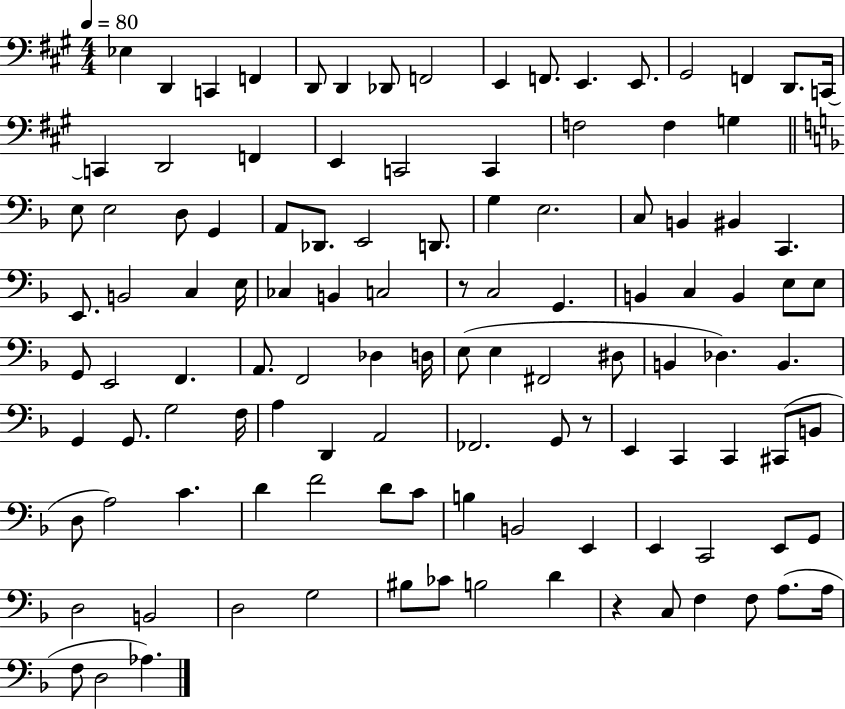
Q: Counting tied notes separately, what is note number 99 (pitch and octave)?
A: G3